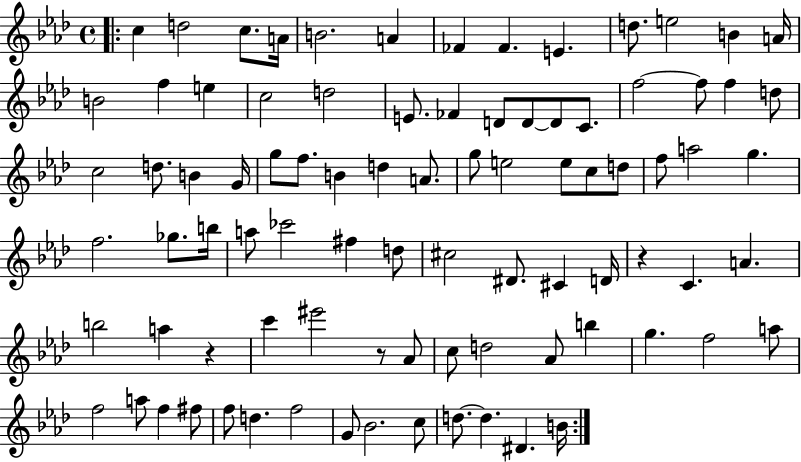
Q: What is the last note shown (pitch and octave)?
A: B4